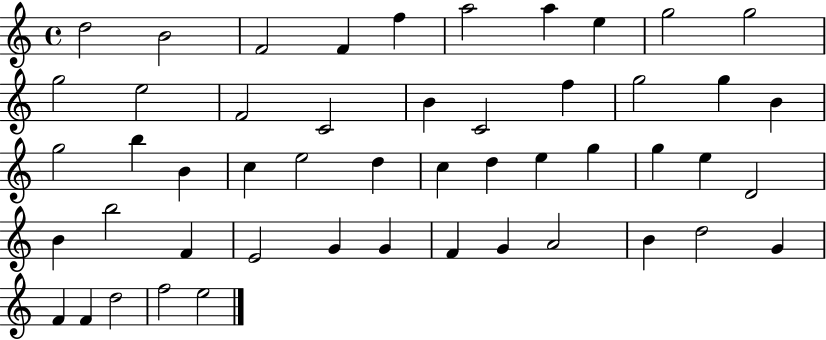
D5/h B4/h F4/h F4/q F5/q A5/h A5/q E5/q G5/h G5/h G5/h E5/h F4/h C4/h B4/q C4/h F5/q G5/h G5/q B4/q G5/h B5/q B4/q C5/q E5/h D5/q C5/q D5/q E5/q G5/q G5/q E5/q D4/h B4/q B5/h F4/q E4/h G4/q G4/q F4/q G4/q A4/h B4/q D5/h G4/q F4/q F4/q D5/h F5/h E5/h